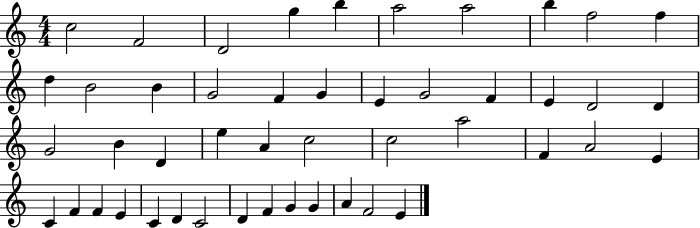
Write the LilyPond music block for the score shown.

{
  \clef treble
  \numericTimeSignature
  \time 4/4
  \key c \major
  c''2 f'2 | d'2 g''4 b''4 | a''2 a''2 | b''4 f''2 f''4 | \break d''4 b'2 b'4 | g'2 f'4 g'4 | e'4 g'2 f'4 | e'4 d'2 d'4 | \break g'2 b'4 d'4 | e''4 a'4 c''2 | c''2 a''2 | f'4 a'2 e'4 | \break c'4 f'4 f'4 e'4 | c'4 d'4 c'2 | d'4 f'4 g'4 g'4 | a'4 f'2 e'4 | \break \bar "|."
}